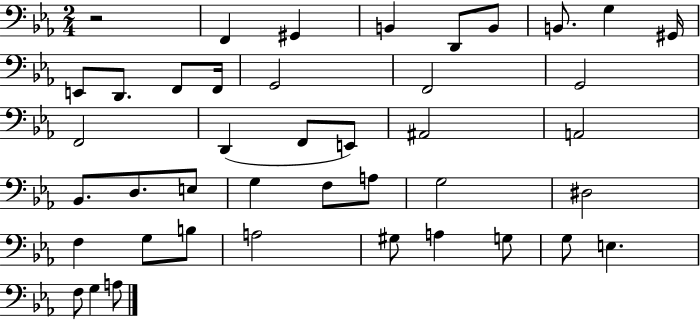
{
  \clef bass
  \numericTimeSignature
  \time 2/4
  \key ees \major
  r2 | f,4 gis,4 | b,4 d,8 b,8 | b,8. g4 gis,16 | \break e,8 d,8. f,8 f,16 | g,2 | f,2 | g,2 | \break f,2 | d,4( f,8 e,8) | ais,2 | a,2 | \break bes,8. d8. e8 | g4 f8 a8 | g2 | dis2 | \break f4 g8 b8 | a2 | gis8 a4 g8 | g8 e4. | \break f8 g4 a8 | \bar "|."
}